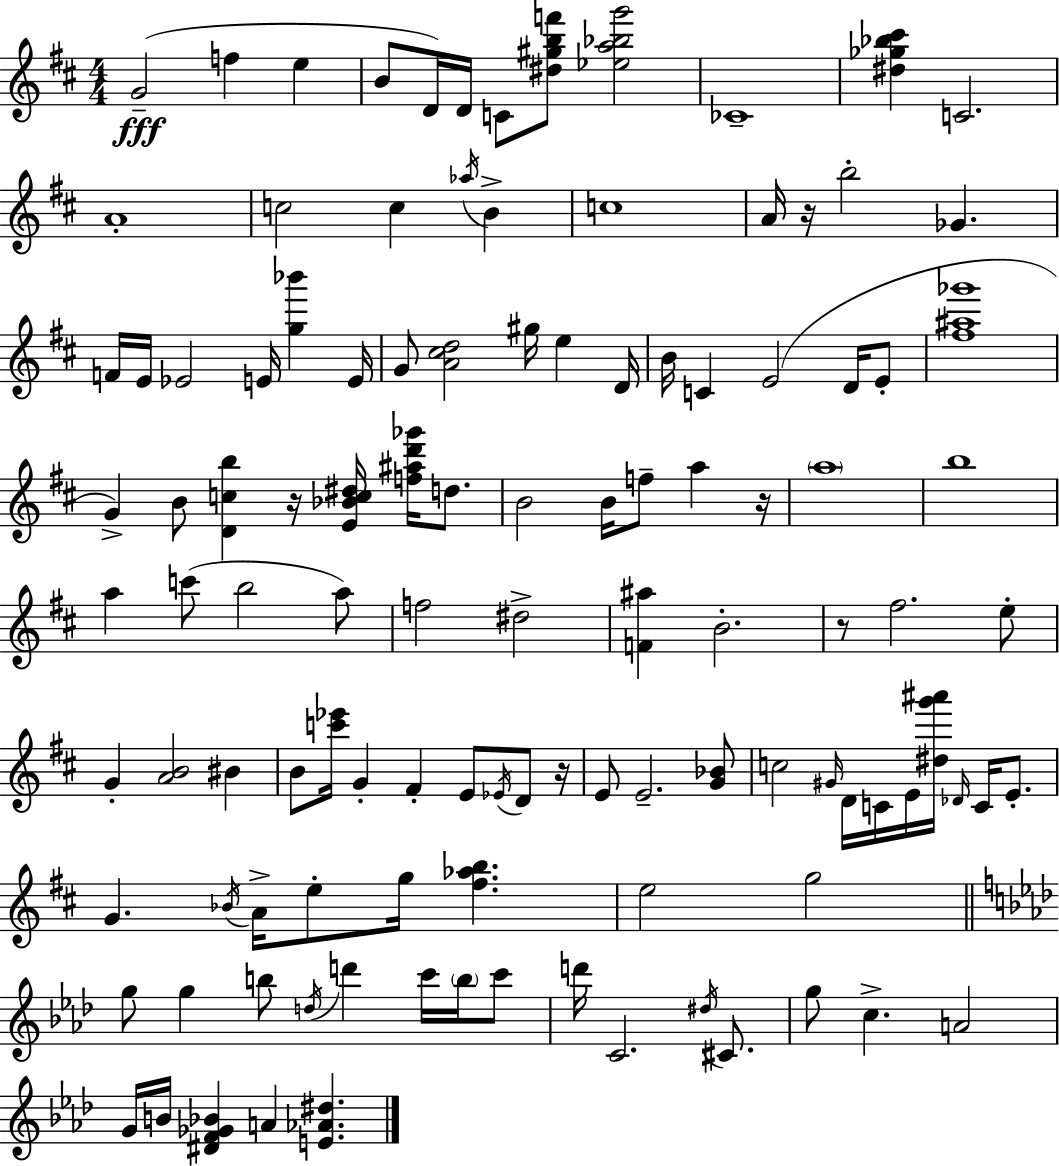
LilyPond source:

{
  \clef treble
  \numericTimeSignature
  \time 4/4
  \key d \major
  g'2--(\fff f''4 e''4 | b'8 d'16) d'16 c'8 <dis'' gis'' b'' f'''>8 <ees'' a'' bes'' g'''>2 | ces'1-- | <dis'' ges'' bes'' cis'''>4 c'2. | \break a'1-. | c''2 c''4 \acciaccatura { aes''16 } b'4-> | c''1 | a'16 r16 b''2-. ges'4. | \break f'16 e'16 ees'2 e'16 <g'' bes'''>4 e'16 | g'8 <a' cis'' d''>2 gis''16 e''4 d'16 | b'16 c'4 e'2( d'16 e'8-. | <fis'' ais'' ges'''>1 | \break g'4->) b'8 <d' c'' b''>4 r16 <e' bes' c'' dis''>16 <f'' ais'' d''' ges'''>16 d''8. | b'2 b'16 f''8-- a''4 r16 | \parenthesize a''1 | b''1 | \break a''4 c'''8( b''2 a''8) | f''2 dis''2-> | <f' ais''>4 b'2.-. | r8 fis''2. e''8-. | \break g'4-. <a' b'>2 bis'4 | b'8 <c''' ees'''>16 g'4-. fis'4-. e'8 \acciaccatura { ees'16 } d'8 r16 | e'8 e'2.-- <g' bes'>8 | c''2 \grace { gis'16 } d'16 c'16 e'16 <dis'' g''' ais'''>16 \grace { des'16 } c'16 e'8.-. | \break g'4. \acciaccatura { bes'16 } a'16-> e''8-. g''16 <fis'' aes'' b''>4. | e''2 g''2 | \bar "||" \break \key aes \major g''8 g''4 b''8 \acciaccatura { d''16 } d'''4 c'''16 \parenthesize b''16 c'''8 | d'''16 c'2. \acciaccatura { dis''16 } cis'8. | g''8 c''4.-> a'2 | g'16 b'16 <dis' f' ges' bes'>4 a'4 <e' aes' dis''>4. | \break \bar "|."
}